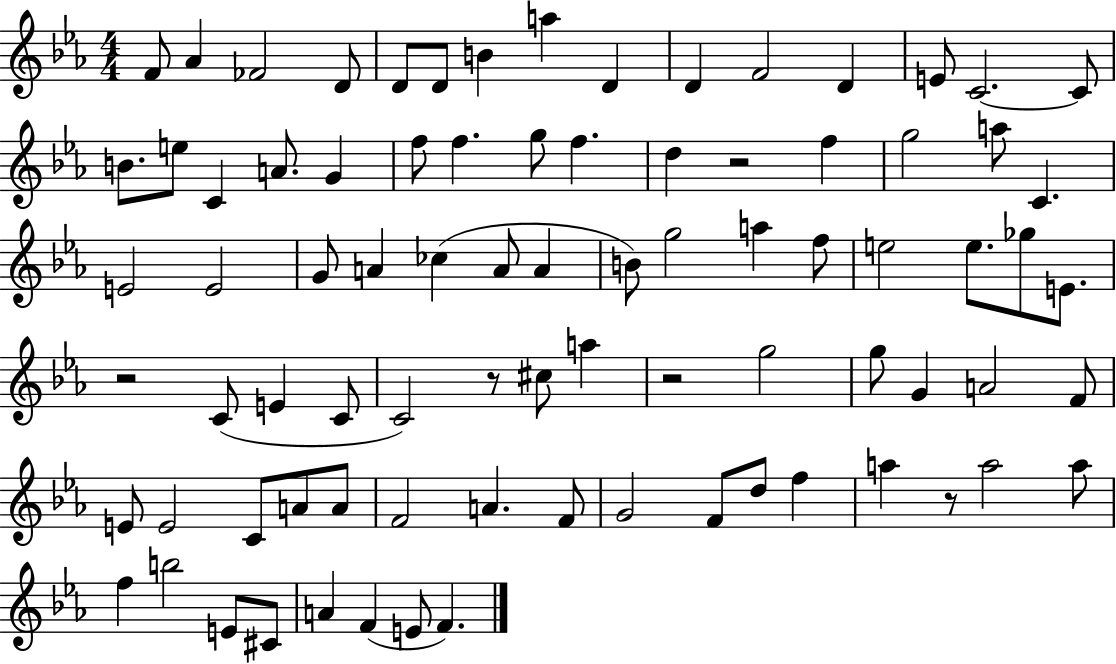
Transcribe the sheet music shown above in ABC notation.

X:1
T:
M:4/4
L:1/8
K:Eb
F A2 _F4 D | D D =B2 =a2 D2 | D2 F4 D2 | =E C6- C |
=B3/2 =e C2 =A3/2 G2 | f f3 g f3 | d2 z4 f2 | g4 =a C3 |
=E4 =E4 | G =A2 (_c2 =A =A2 | =B) g4 =a2 f | =e4 =e3/2 _g =E3/2 |
z4 (C =E2 C | C4) z ^c =a2 | z4 g4 | g G2 =A4 F |
=E =E4 C =A =A | F4 =A3 F | G4 F d f2 | =a2 z =a4 =a |
f2 =b4 =E ^C | =A2 (F2 =E F3) |]